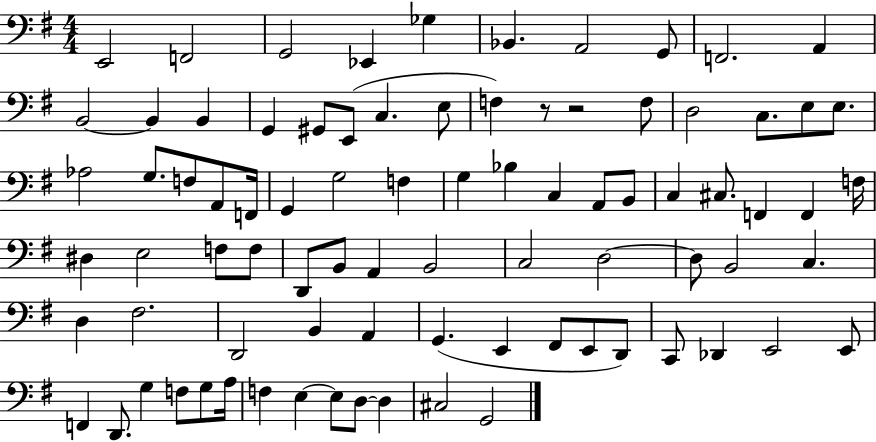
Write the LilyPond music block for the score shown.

{
  \clef bass
  \numericTimeSignature
  \time 4/4
  \key g \major
  e,2 f,2 | g,2 ees,4 ges4 | bes,4. a,2 g,8 | f,2. a,4 | \break b,2~ b,4 b,4 | g,4 gis,8 e,8( c4. e8 | f4) r8 r2 f8 | d2 c8. e8 e8. | \break aes2 g8. f8 a,8 f,16 | g,4 g2 f4 | g4 bes4 c4 a,8 b,8 | c4 cis8. f,4 f,4 f16 | \break dis4 e2 f8 f8 | d,8 b,8 a,4 b,2 | c2 d2~ | d8 b,2 c4. | \break d4 fis2. | d,2 b,4 a,4 | g,4.( e,4 fis,8 e,8 d,8) | c,8 des,4 e,2 e,8 | \break f,4 d,8. g4 f8 g8 a16 | f4 e4~ e8 d8~ d4 | cis2 g,2 | \bar "|."
}